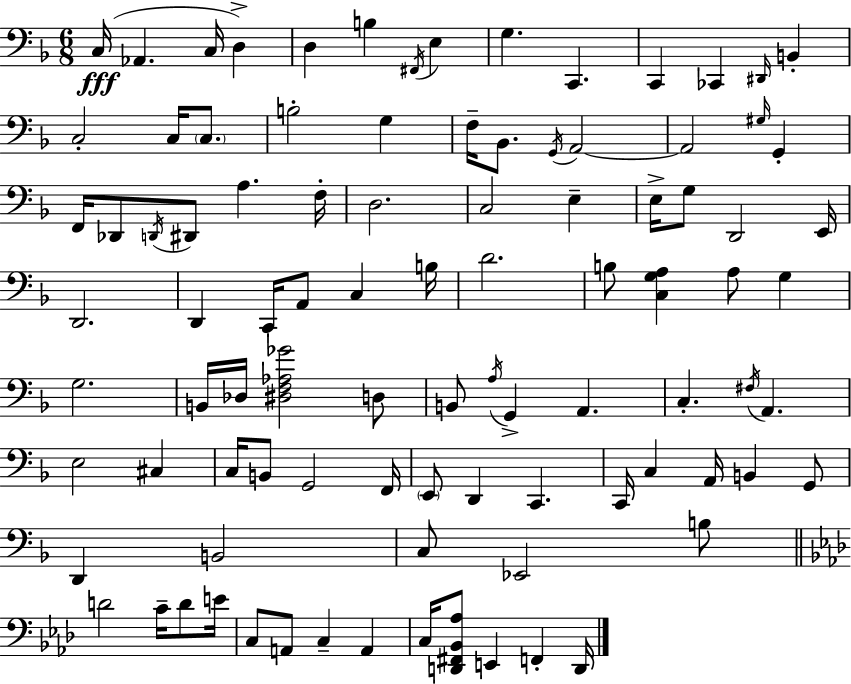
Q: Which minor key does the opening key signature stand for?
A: D minor